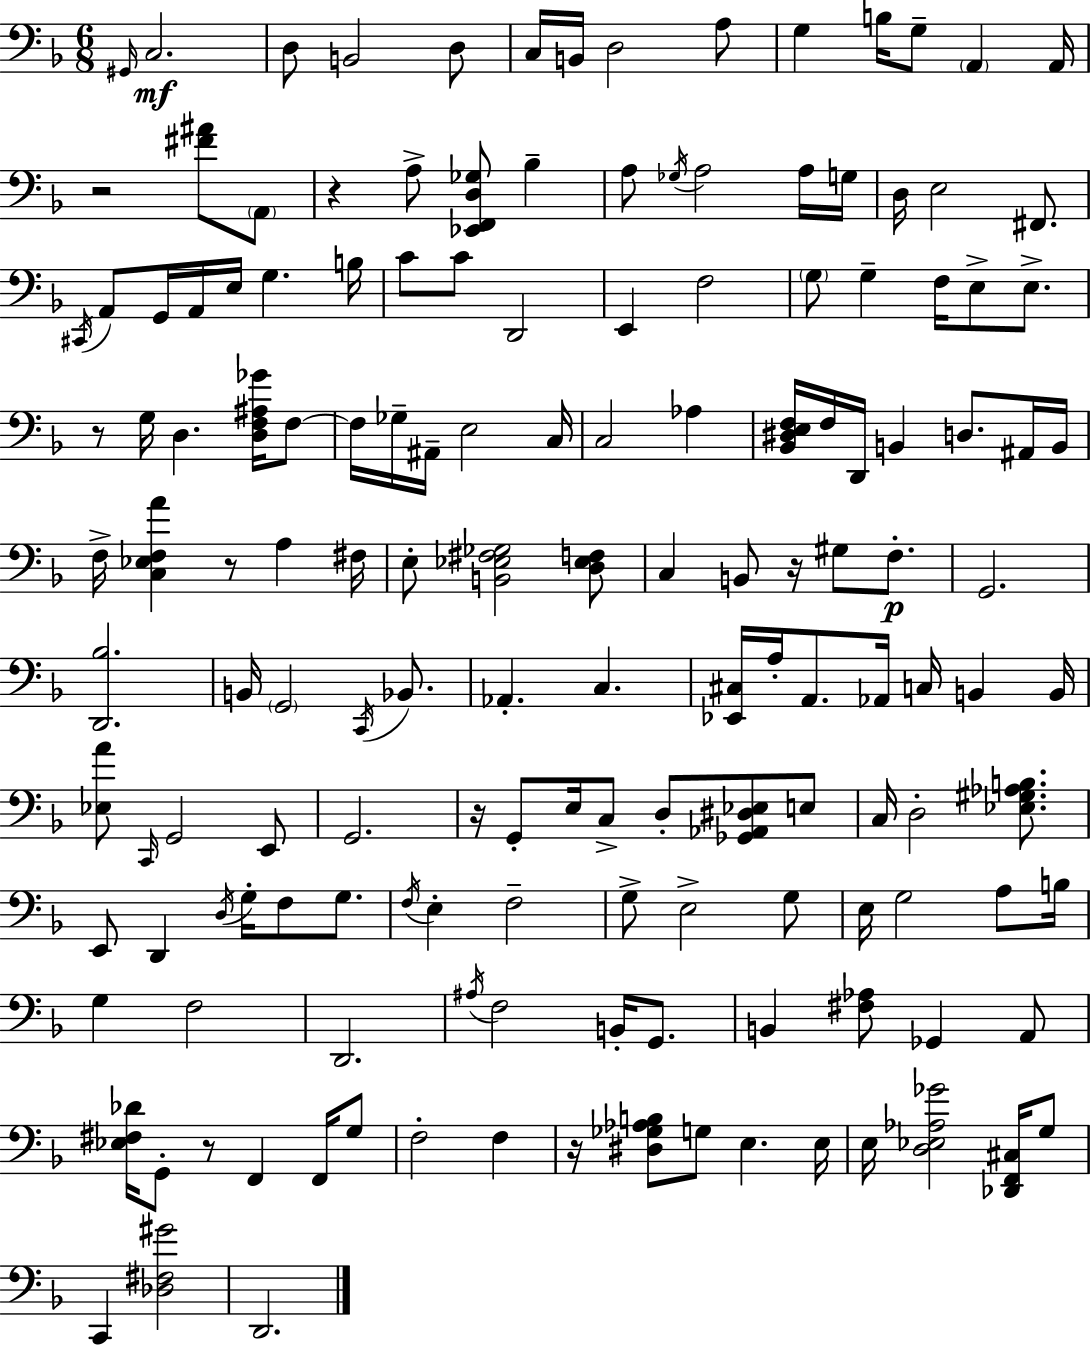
{G#2/s} C3/h. D3/e B2/h D3/e C3/s B2/s D3/h A3/e G3/q B3/s G3/e A2/q A2/s R/h [F#4,A#4]/e A2/e R/q A3/e [Eb2,F2,D3,Gb3]/e Bb3/q A3/e {Gb3/s} A3/h A3/s G3/s D3/s E3/h F#2/e. {C#2/s} A2/e G2/s A2/s E3/s G3/q. B3/s C4/e C4/e D2/h E2/q F3/h G3/e G3/q F3/s E3/e E3/e. R/e G3/s D3/q. [D3,F3,A#3,Gb4]/s F3/e F3/s Gb3/s A#2/s E3/h C3/s C3/h Ab3/q [Bb2,D#3,E3,F3]/s F3/s D2/s B2/q D3/e. A#2/s B2/s F3/s [C3,Eb3,F3,A4]/q R/e A3/q F#3/s E3/e [B2,Eb3,F#3,Gb3]/h [D3,Eb3,F3]/e C3/q B2/e R/s G#3/e F3/e. G2/h. [D2,Bb3]/h. B2/s G2/h {C2/s} Bb2/e. Ab2/q. C3/q. [Eb2,C#3]/s A3/s A2/e. Ab2/s C3/s B2/q B2/s [Eb3,A4]/e {C2/s} G2/h E2/e G2/h. R/s G2/e E3/s C3/e D3/e [Gb2,Ab2,D#3,Eb3]/e E3/e C3/s D3/h [Eb3,G#3,Ab3,B3]/e. E2/e D2/q {D3/s} G3/s F3/e G3/e. {F3/s} E3/q F3/h G3/e E3/h G3/e E3/s G3/h A3/e B3/s G3/q F3/h D2/h. {A#3/s} F3/h B2/s G2/e. B2/q [F#3,Ab3]/e Gb2/q A2/e [Eb3,F#3,Db4]/s G2/e R/e F2/q F2/s G3/e F3/h F3/q R/s [D#3,Gb3,Ab3,B3]/e G3/e E3/q. E3/s E3/s [D3,Eb3,Ab3,Gb4]/h [Db2,F2,C#3]/s G3/e C2/q [Db3,F#3,G#4]/h D2/h.